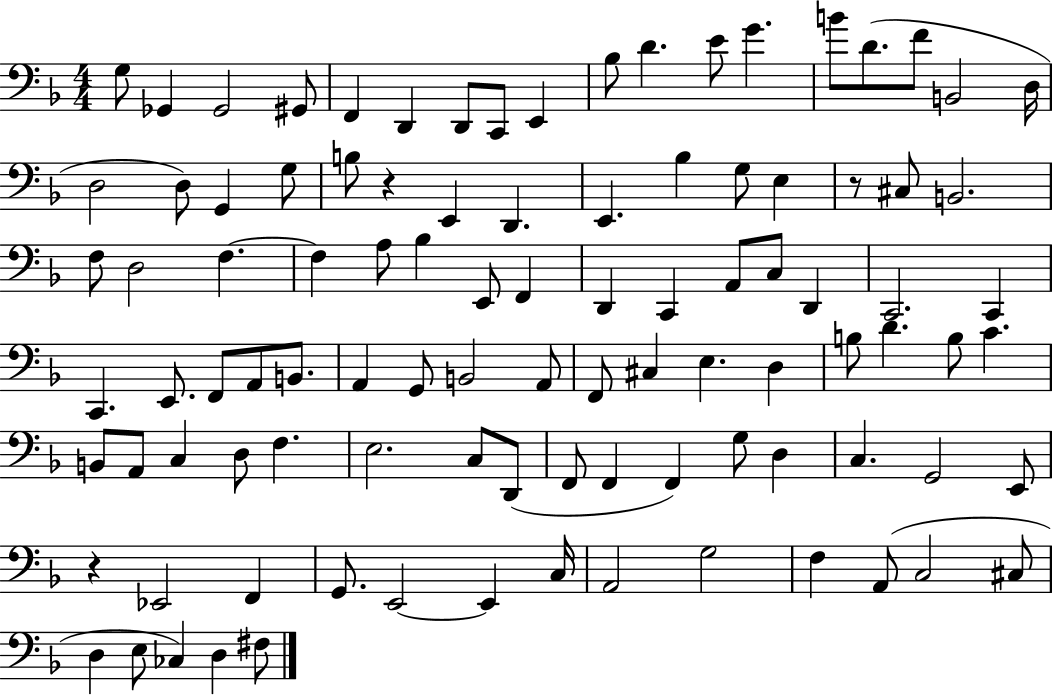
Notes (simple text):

G3/e Gb2/q Gb2/h G#2/e F2/q D2/q D2/e C2/e E2/q Bb3/e D4/q. E4/e G4/q. B4/e D4/e. F4/e B2/h D3/s D3/h D3/e G2/q G3/e B3/e R/q E2/q D2/q. E2/q. Bb3/q G3/e E3/q R/e C#3/e B2/h. F3/e D3/h F3/q. F3/q A3/e Bb3/q E2/e F2/q D2/q C2/q A2/e C3/e D2/q C2/h. C2/q C2/q. E2/e. F2/e A2/e B2/e. A2/q G2/e B2/h A2/e F2/e C#3/q E3/q. D3/q B3/e D4/q. B3/e C4/q. B2/e A2/e C3/q D3/e F3/q. E3/h. C3/e D2/e F2/e F2/q F2/q G3/e D3/q C3/q. G2/h E2/e R/q Eb2/h F2/q G2/e. E2/h E2/q C3/s A2/h G3/h F3/q A2/e C3/h C#3/e D3/q E3/e Cb3/q D3/q F#3/e